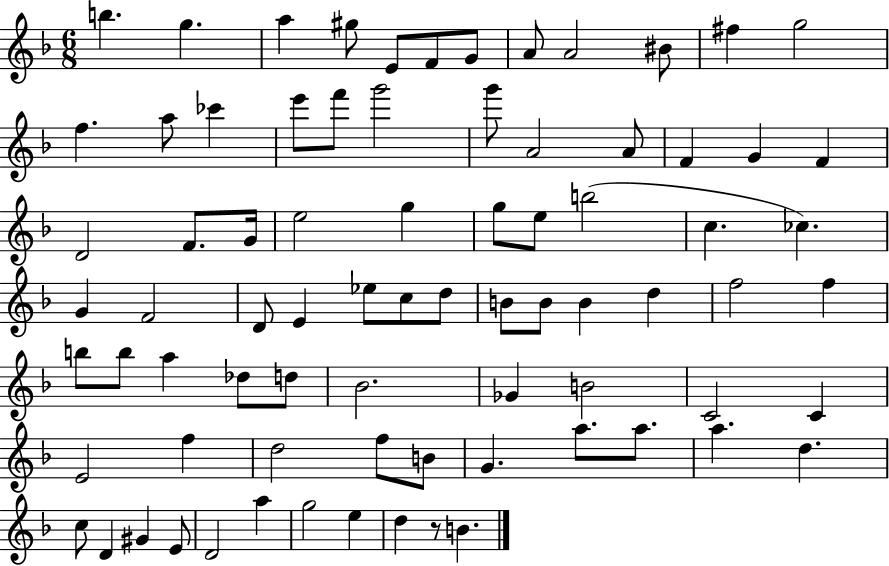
B5/q. G5/q. A5/q G#5/e E4/e F4/e G4/e A4/e A4/h B#4/e F#5/q G5/h F5/q. A5/e Cb6/q E6/e F6/e G6/h G6/e A4/h A4/e F4/q G4/q F4/q D4/h F4/e. G4/s E5/h G5/q G5/e E5/e B5/h C5/q. Cb5/q. G4/q F4/h D4/e E4/q Eb5/e C5/e D5/e B4/e B4/e B4/q D5/q F5/h F5/q B5/e B5/e A5/q Db5/e D5/e Bb4/h. Gb4/q B4/h C4/h C4/q E4/h F5/q D5/h F5/e B4/e G4/q. A5/e. A5/e. A5/q. D5/q. C5/e D4/q G#4/q E4/e D4/h A5/q G5/h E5/q D5/q R/e B4/q.